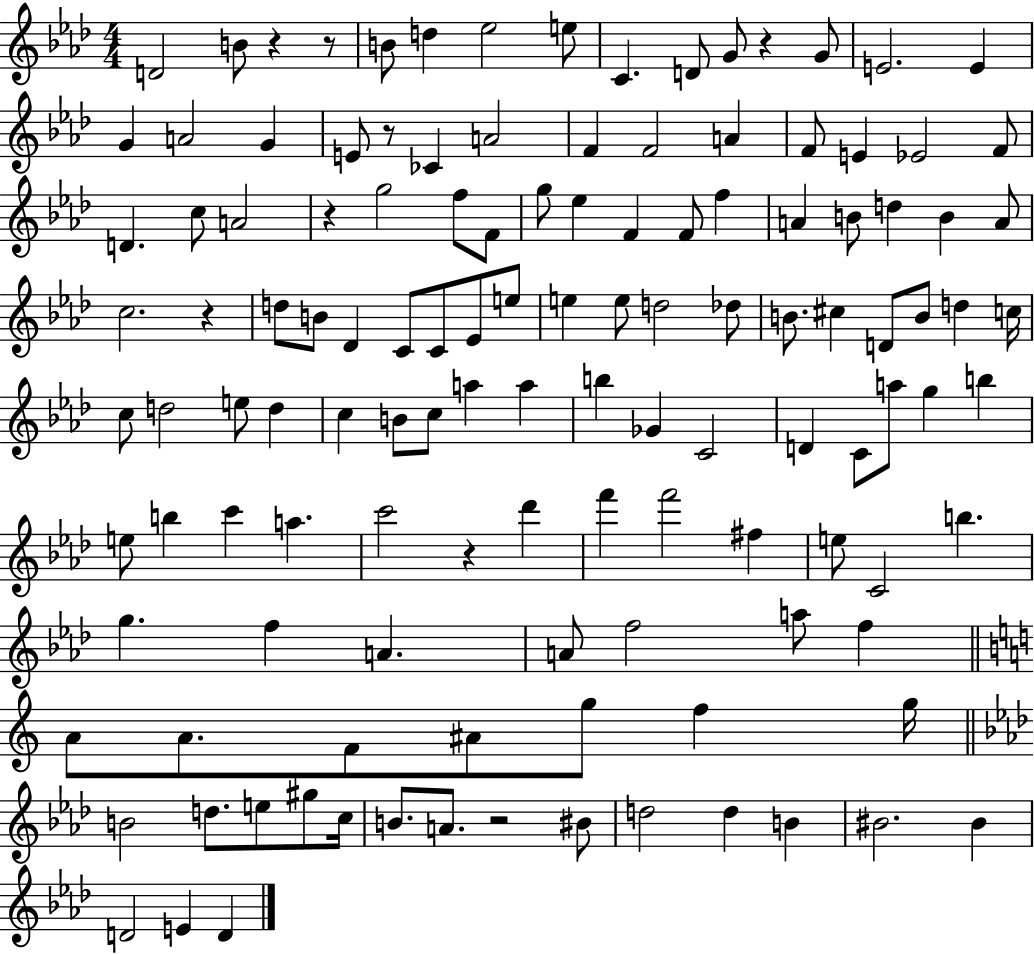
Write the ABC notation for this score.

X:1
T:
M:4/4
L:1/8
K:Ab
=D4 =B z2 z | =B =d2 e4 =e | C3 =D G z2 G | =E6 =E2 |
G2 =A4 G2 | =E z _C2 =A4 | F2 F4 =A2 | F =E2 _E4 F |
=D3 c =A4 | z2 g4 f F | g e2 F2 F f2 | =A2 =B =d2 =B2 =A |
c6 z2 | =d =B _D2 C C E =e | =e2 =e =d4 _d | =B3/2 ^c2 =D =B =d2 =c/2 |
c =d4 =e =d2 | c2 =B c =a2 =a2 | =b2 _G2 C4 | =D2 C =a g2 =b2 |
=e =b2 c'2 =a3 | c'4 z2 d'2 | f'2 f'4 ^f2 | =e C4 =b3 |
g3 f2 =A3 | =A f4 =a f2 ||
K:C
A A3/2 F ^A g f2 g/2 ||
K:Ab
=B4 =d3/2 =e ^g c/2 | =B3/2 =A3/2 z4 ^B | =d4 =d2 =B2 | ^B6 ^B2 |
=D4 =E2 =D2 |]